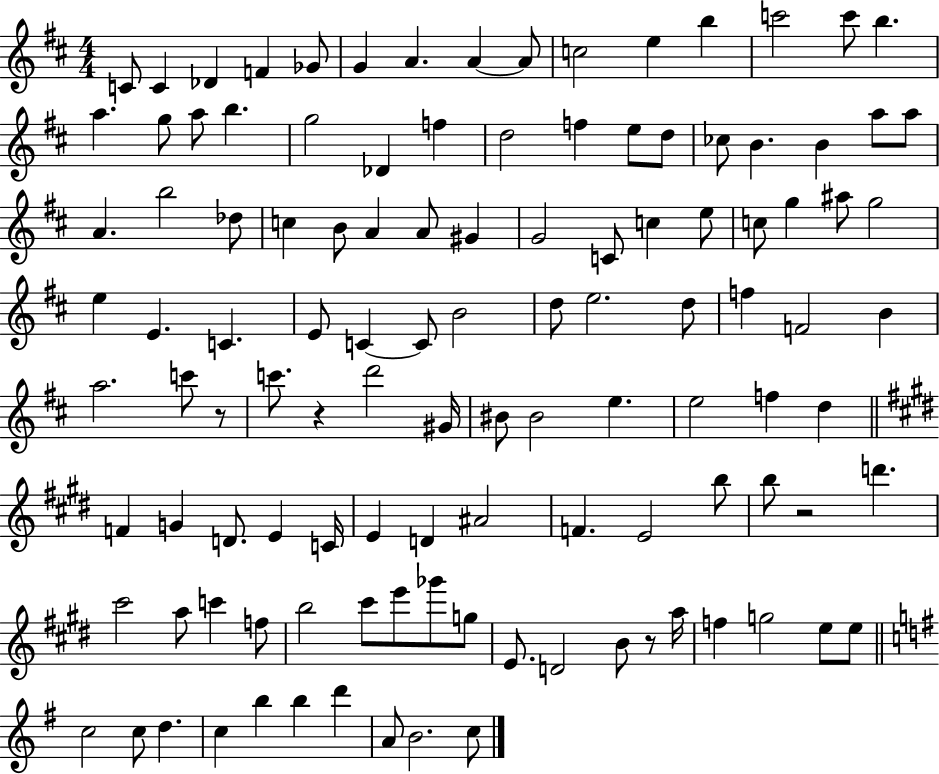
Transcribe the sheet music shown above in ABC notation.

X:1
T:
M:4/4
L:1/8
K:D
=C =C2 _D2 =F2 _G | G2 A3 A2- A | =c4 e2 b2 | =c'4 =c' b3 |
a3 g a b3 | g4 _D2 =f2 | d4 =f2 e d | _c B3 B2 a a |
A3 b4 _d | =c2 B A2 A ^G2 | G4 =C =c2 e | =c g2 ^a g4 |
e2 E3 =C3 | E =C2- =C B4 | d e6 d | =f2 =F4 B2 |
a6 =c' z | =c'3/2 z2 d'4 ^G/2 | ^B ^B4 e3 | e4 =f2 d2 ||
K:E
=F2 =G2 =D3/2 E2 =C/2 | E2 =D2 ^A4 | =F3 E4 b | b z4 =d'3 |
c'4 a =c'2 =f | b4 c' e' _g' =g | E3/2 =D4 B z a/2 | =f2 =g4 e e ||
K:G
c4 c d3 | c2 b2 b2 d'2 | A B6 c |]